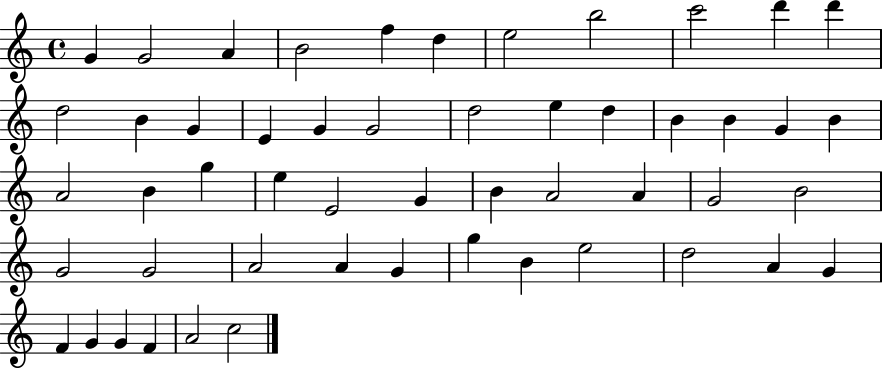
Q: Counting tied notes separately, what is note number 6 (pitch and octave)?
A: D5